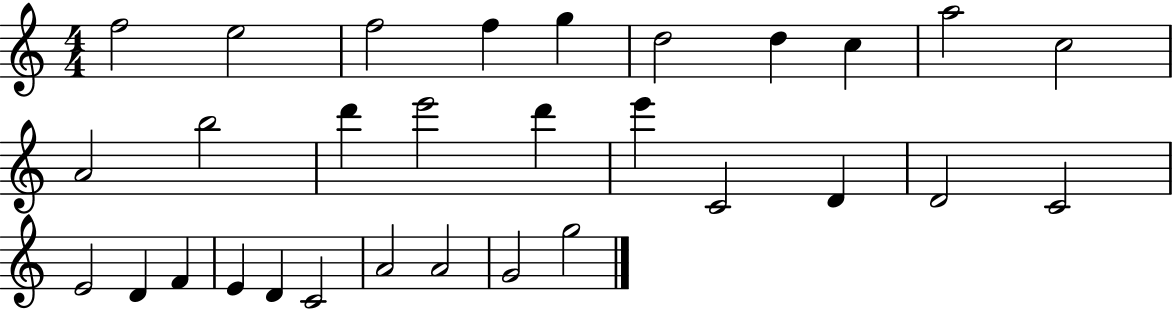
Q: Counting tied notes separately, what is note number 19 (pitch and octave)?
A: D4